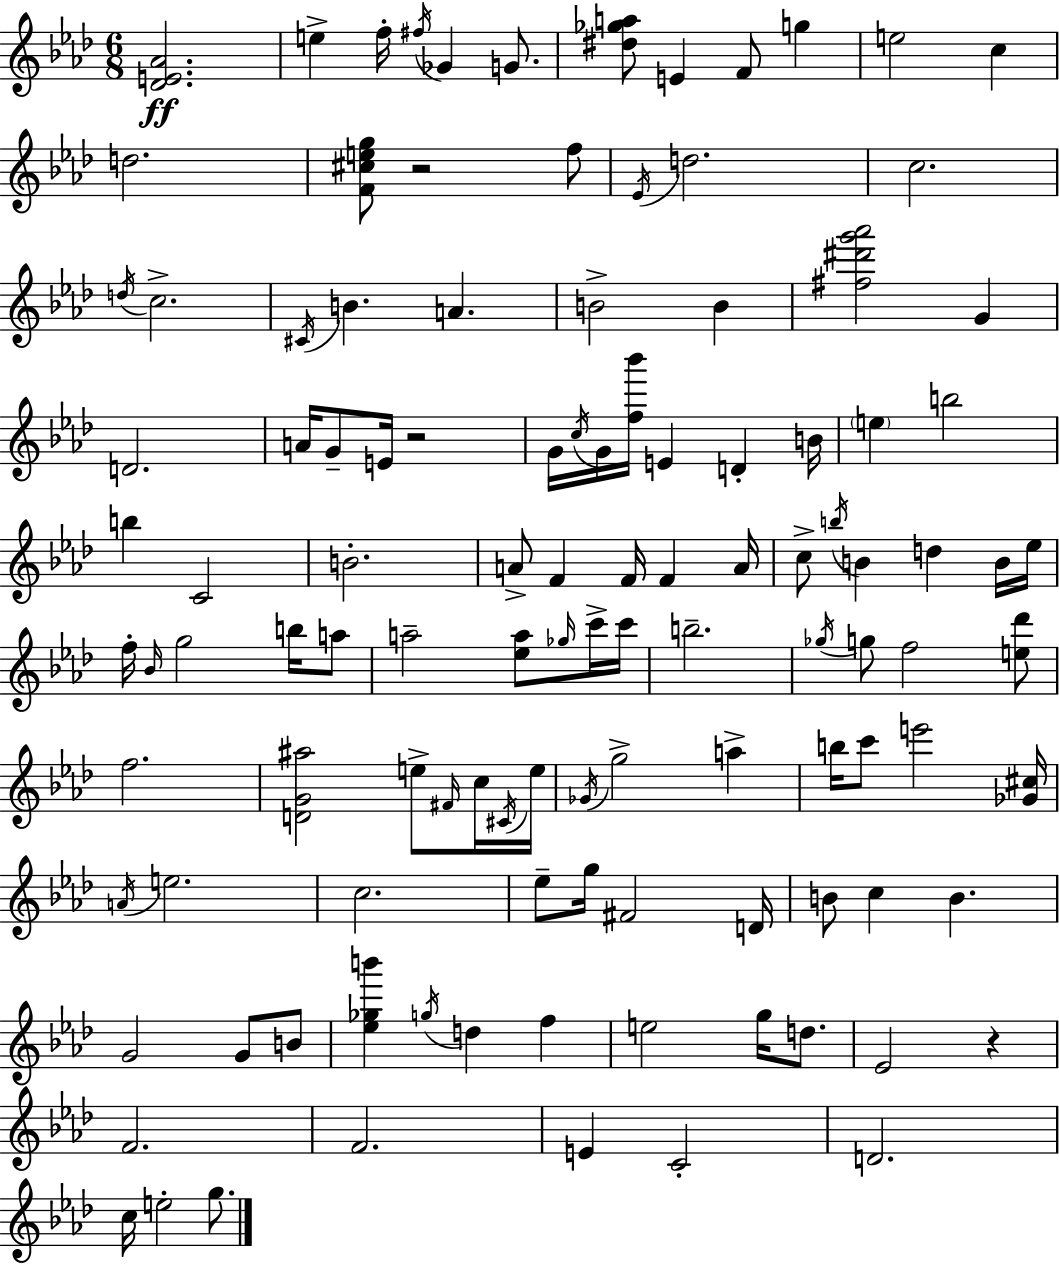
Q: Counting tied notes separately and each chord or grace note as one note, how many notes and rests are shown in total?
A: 115